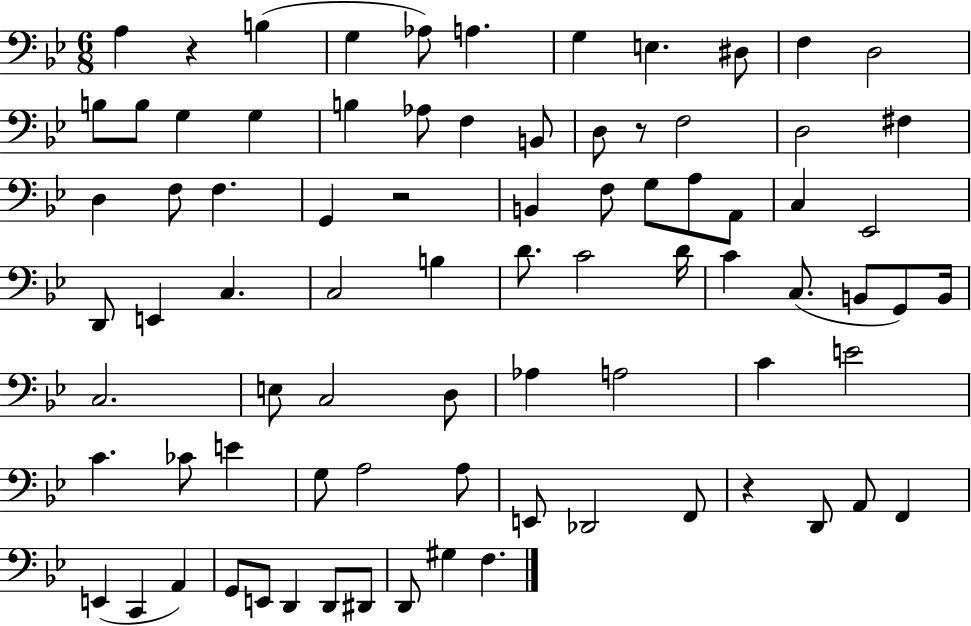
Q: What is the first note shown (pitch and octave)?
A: A3